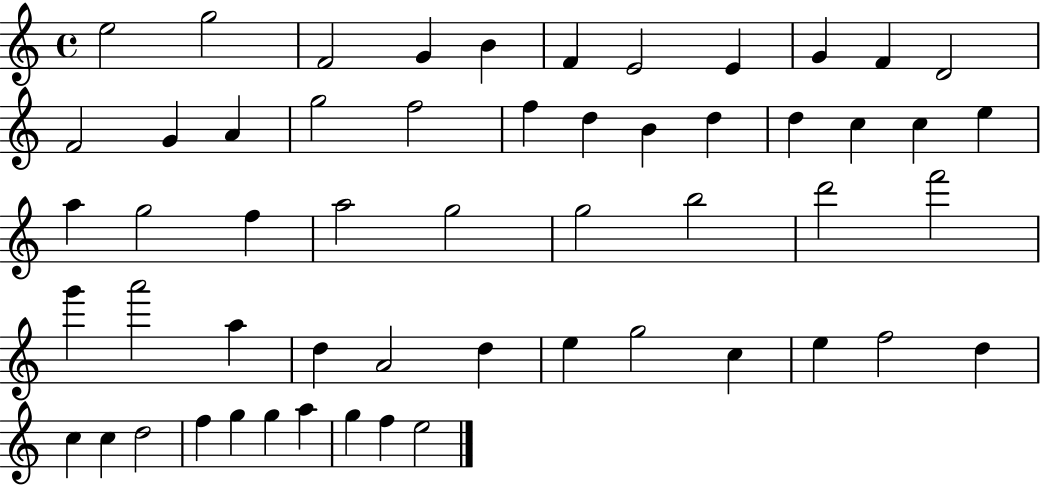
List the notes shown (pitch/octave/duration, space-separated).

E5/h G5/h F4/h G4/q B4/q F4/q E4/h E4/q G4/q F4/q D4/h F4/h G4/q A4/q G5/h F5/h F5/q D5/q B4/q D5/q D5/q C5/q C5/q E5/q A5/q G5/h F5/q A5/h G5/h G5/h B5/h D6/h F6/h G6/q A6/h A5/q D5/q A4/h D5/q E5/q G5/h C5/q E5/q F5/h D5/q C5/q C5/q D5/h F5/q G5/q G5/q A5/q G5/q F5/q E5/h